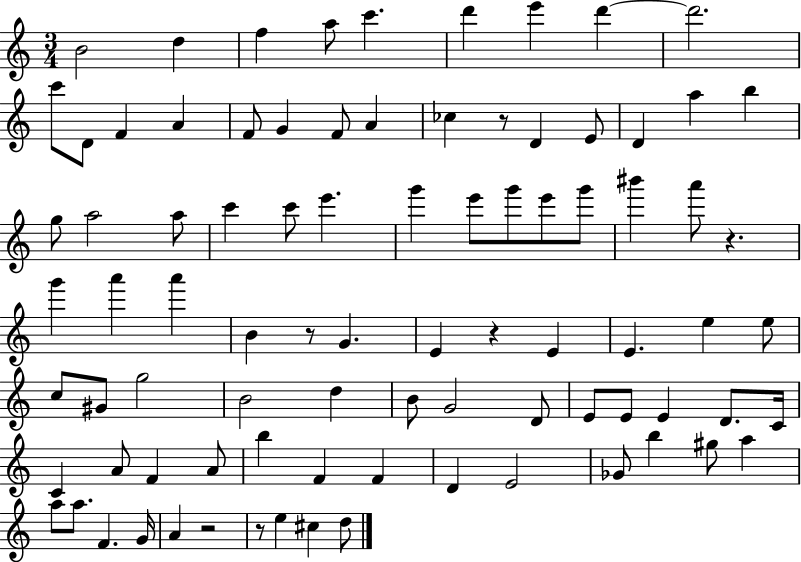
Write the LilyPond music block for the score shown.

{
  \clef treble
  \numericTimeSignature
  \time 3/4
  \key c \major
  b'2 d''4 | f''4 a''8 c'''4. | d'''4 e'''4 d'''4~ | d'''2. | \break c'''8 d'8 f'4 a'4 | f'8 g'4 f'8 a'4 | ces''4 r8 d'4 e'8 | d'4 a''4 b''4 | \break g''8 a''2 a''8 | c'''4 c'''8 e'''4. | g'''4 e'''8 g'''8 e'''8 g'''8 | bis'''4 a'''8 r4. | \break g'''4 a'''4 a'''4 | b'4 r8 g'4. | e'4 r4 e'4 | e'4. e''4 e''8 | \break c''8 gis'8 g''2 | b'2 d''4 | b'8 g'2 d'8 | e'8 e'8 e'4 d'8. c'16 | \break c'4 a'8 f'4 a'8 | b''4 f'4 f'4 | d'4 e'2 | ges'8 b''4 gis''8 a''4 | \break a''8 a''8. f'4. g'16 | a'4 r2 | r8 e''4 cis''4 d''8 | \bar "|."
}